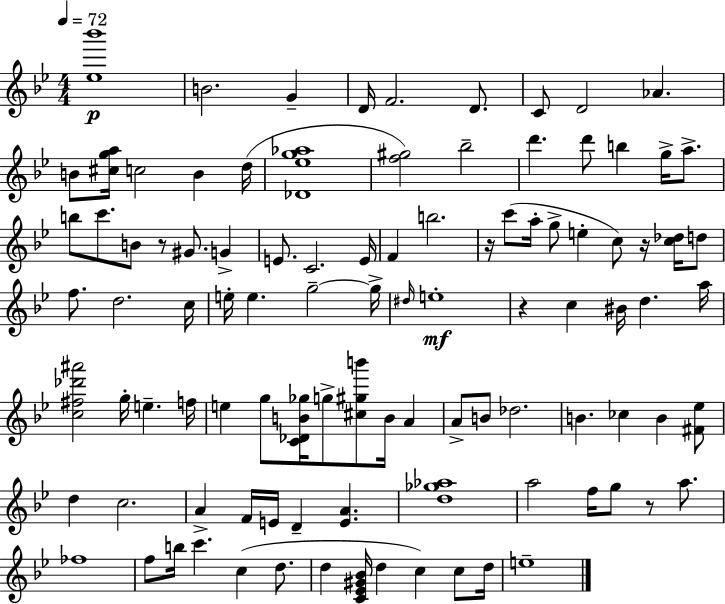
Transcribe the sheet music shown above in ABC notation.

X:1
T:
M:4/4
L:1/8
Q:1/4=72
K:Gm
!p![eb']8 | =B6 !tenuto!G2 | D/2 F6 D3/2 | C D4 _A3 |
=B [^cga]/2 =c4 =B2 (d/2 | [_Deg_a]8 | [f^g]4) !tenuto!b4 | d'3 d' =b2 !accent!g/2 !accent!a3/2 |
=b c'3/2 =B z ^G3/2 !accent!=G2 | =E3/2 C6 =E/2 | F2 =b6 | z/2 (c' .a/2 !accent!g .=e2 c) z/2 [c_d]/2 =d |
f3/2 d6 c/2 | .=e/2 =e3 !tenuto!g4- !accent!g/2 | {^d/2} !mf!.=e8 | z2 c2 ^B/2 d3 a/2 |
[c^f_d'^a']4 .g/2 !tenuto!=e3 =f/2 | =e2 g [C_D=B_g]/2 !accent!=g [^c^g=b'] =B/2 A2 | !accent!A =B _d6 | =B3 _c2 =B2 [^Fe] |
d2 c6 | !accent!A2 F/2 =E/2 !tenuto!D2 [=EA]3 | [d_g_a]8 | a4 f/2 g z a3/2 |
_f8 | f =b/2 c'3 (c2 d3/2 | d2 [CE^GB]/2 d2 c2) c d/2 | !tenuto!=e8 |]